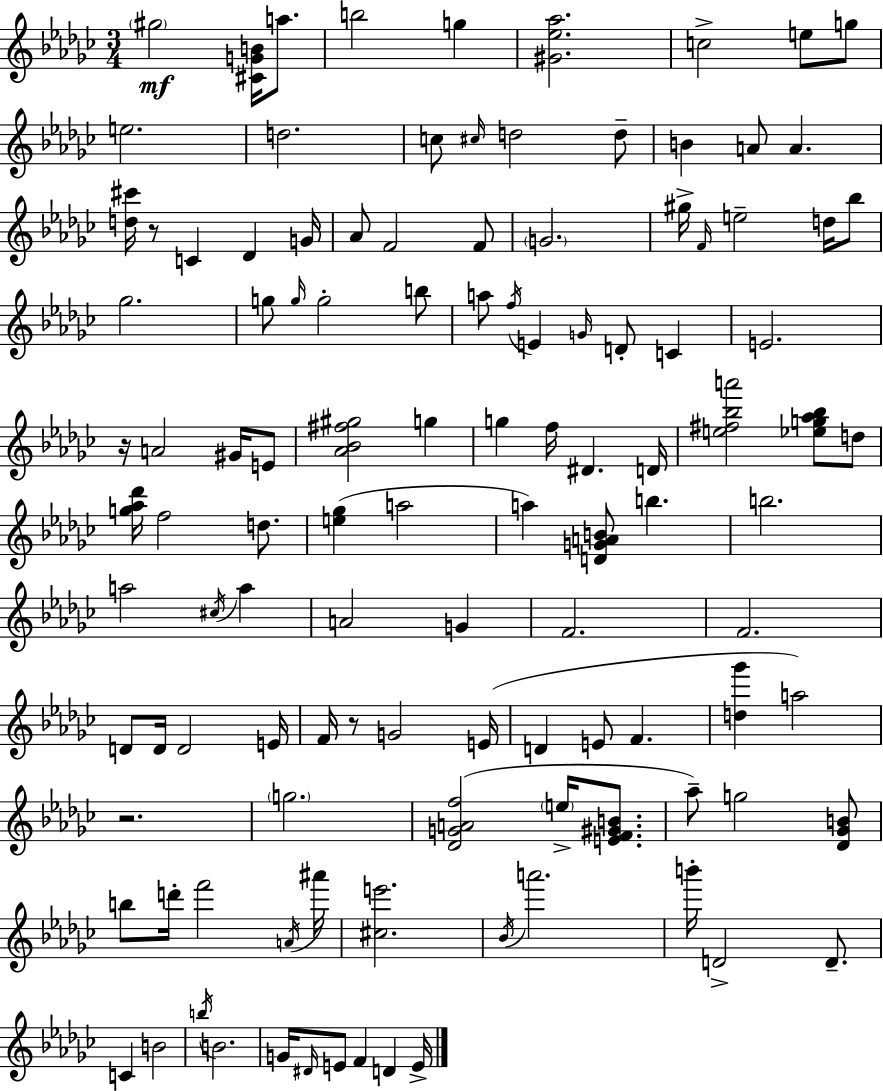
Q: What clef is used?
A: treble